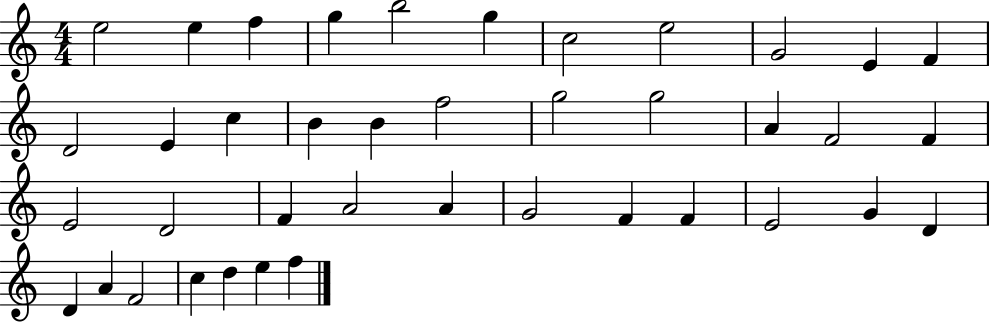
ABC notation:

X:1
T:
M:4/4
L:1/8
K:C
e4 e2 f2 | g2 b4 g2 | c4 e4 | G4 E2 F2 |
D4 E2 c2 | B2 B2 f4 | g4 g4 | A2 F4 F2 |
E4 D4 | F2 A4 A2 | G4 F2 F2 | E4 G2 D2 |
D2 A2 F4 | c2 d2 e2 f2 |]